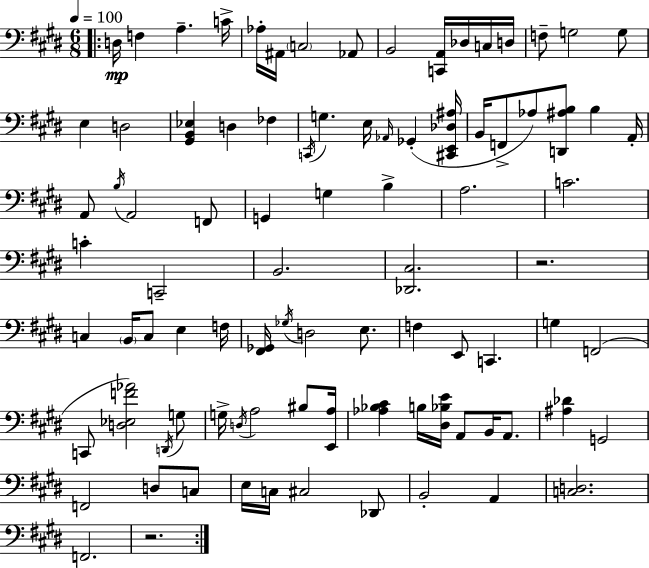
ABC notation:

X:1
T:
M:6/8
L:1/8
Q:1/4=100
K:E clef=bass
|: !mp!=D,/2 =F,2 !tenuto!A,3 !accent!=C/2 | ._A,/2 ^A,,/2 =C,4 _A,, | B,,4 [=C,,A,,]/2 _D,/2 =C,/2 =D,/2 | !tenuto!=F, =G,4 =G, |
E,2 =D,4 | [G,,B,,_E,]2 =D,2 _F,2 | {/=C,,/2} =G,3 E,/2 {_A,,/2} (._G,,2 [^C,,E,,_D,^A,]/2 | B,,/2 !accent!=F,, _A,) [=D,,^A,B,] B,2 .=A,,/2 |
A,, {/B,/2} A,,4 =F,, | =G,,2 =G,2 !accent!B,2 | A,6 | =C6 |
.=C2 !tenuto!=C,,4 | B,,6 | [_D,,C,]6 | z6 |
=C,2 B,,/2 =C, E,2 =F,/2 | [F,,_G,,]/2 {/_G,/2} =D,4 E,3/2 | =F,2 E,, =C,,3 | =G,2 (=F,,4 |
=C,, [=D,_E,=F_A]4) {/=D,,/2} =G, | !accent!=G,/2 {/=D,/2} A,4 ^B, [E,,A,]/2 | [_A,_B,C]2 =B,/2 [D,_B,E]/2 =A,, =B,,/2 =A,,3/2 | [^A,_D]2 =G,,4 |
=F,,4 =D, =C, | E,/2 =C,/2 ^C,4 _D,, | .B,,4 A,,2 | [=C,=D,]6 |
=F,,6 | z6 :|